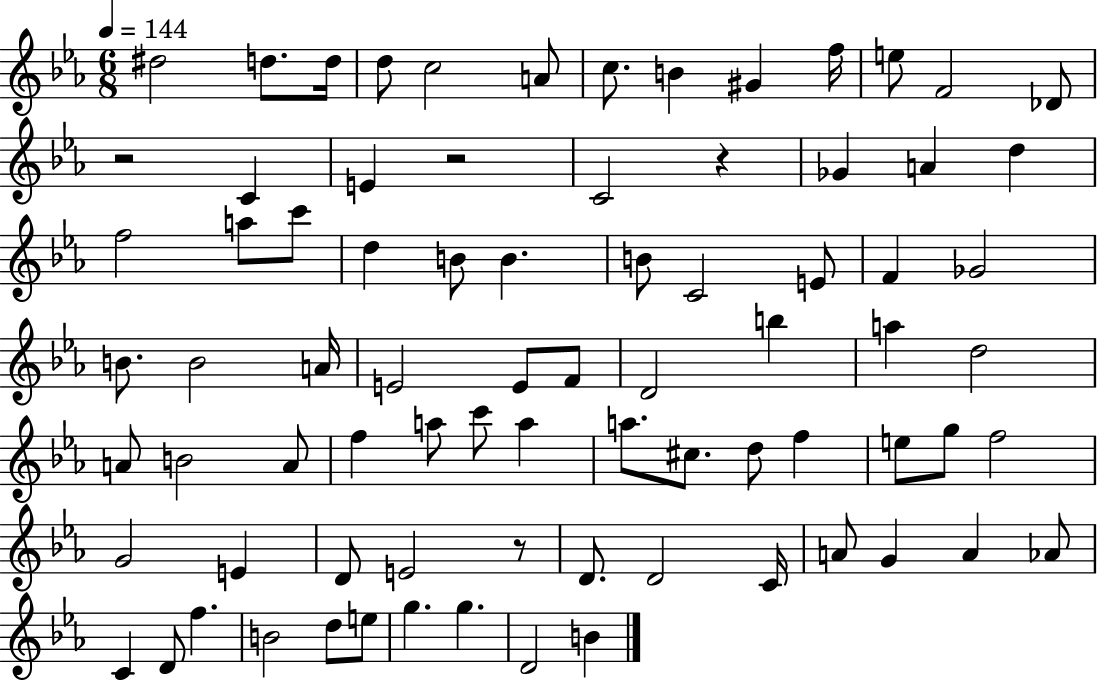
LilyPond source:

{
  \clef treble
  \numericTimeSignature
  \time 6/8
  \key ees \major
  \tempo 4 = 144
  dis''2 d''8. d''16 | d''8 c''2 a'8 | c''8. b'4 gis'4 f''16 | e''8 f'2 des'8 | \break r2 c'4 | e'4 r2 | c'2 r4 | ges'4 a'4 d''4 | \break f''2 a''8 c'''8 | d''4 b'8 b'4. | b'8 c'2 e'8 | f'4 ges'2 | \break b'8. b'2 a'16 | e'2 e'8 f'8 | d'2 b''4 | a''4 d''2 | \break a'8 b'2 a'8 | f''4 a''8 c'''8 a''4 | a''8. cis''8. d''8 f''4 | e''8 g''8 f''2 | \break g'2 e'4 | d'8 e'2 r8 | d'8. d'2 c'16 | a'8 g'4 a'4 aes'8 | \break c'4 d'8 f''4. | b'2 d''8 e''8 | g''4. g''4. | d'2 b'4 | \break \bar "|."
}